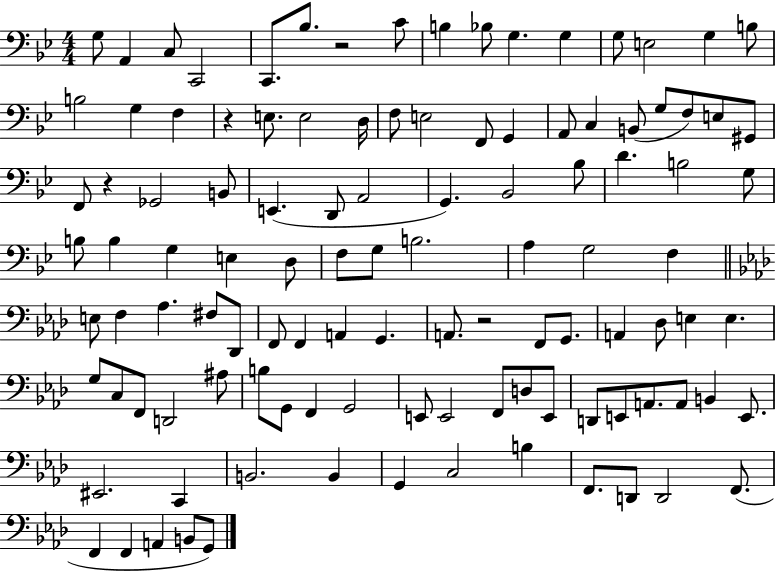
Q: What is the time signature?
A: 4/4